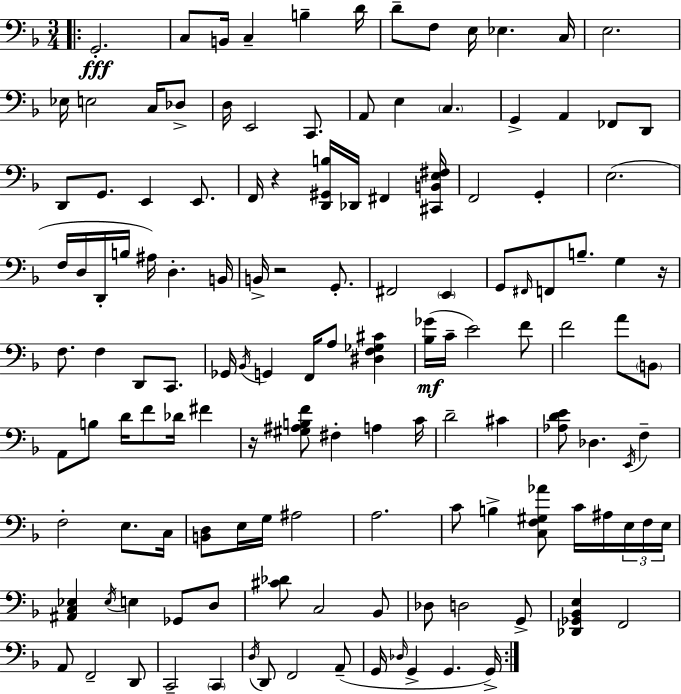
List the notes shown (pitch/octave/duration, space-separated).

G2/h. C3/e B2/s C3/q B3/q D4/s D4/e F3/e E3/s Eb3/q. C3/s E3/h. Eb3/s E3/h C3/s Db3/e D3/s E2/h C2/e. A2/e E3/q C3/q. G2/q A2/q Fb2/e D2/e D2/e G2/e. E2/q E2/e. F2/s R/q [D2,G#2,B3]/s Db2/s F#2/q [C#2,B2,E3,F#3]/s F2/h G2/q E3/h. F3/s D3/s D2/s B3/s A#3/s D3/q. B2/s B2/s R/h G2/e. F#2/h E2/q G2/e {F#2/s} F2/e B3/e. G3/q R/s F3/e. F3/q D2/e C2/e. Gb2/s {Bb2/s} G2/q F2/s A3/e [D#3,F3,Gb3,C#4]/q [Bb3,Gb4]/s C4/s E4/h F4/e F4/h A4/e B2/e A2/e B3/e D4/s F4/e Db4/s F#4/q R/s [G#3,A#3,B3,F4]/e F#3/q A3/q C4/s D4/h C#4/q [Ab3,D4,E4]/e Db3/q. {E2/s} F3/q F3/h E3/e. C3/s [B2,D3]/e E3/s G3/s A#3/h A3/h. C4/e B3/q [C3,F3,G#3,Ab4]/e C4/s A#3/s 3(E3/s F3/s E3/s) [A#2,C3,Eb3]/q {Eb3/s} E3/q Gb2/e D3/e [C#4,Db4]/e C3/h Bb2/e Db3/e D3/h G2/e [Db2,Gb2,Bb2,E3]/q F2/h A2/e F2/h D2/e C2/h C2/q {D3/s} D2/e F2/h A2/e G2/s {Db3/s} G2/q G2/q. G2/s